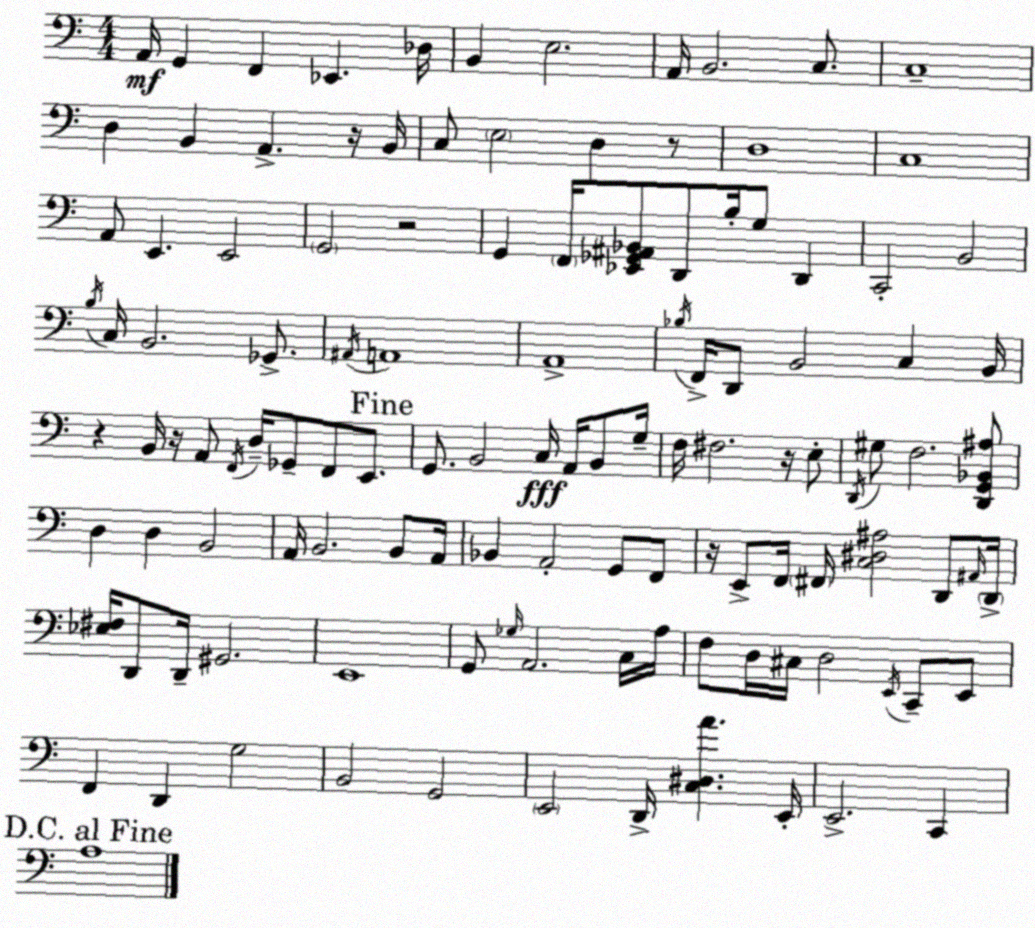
X:1
T:
M:4/4
L:1/8
K:C clef=bass
!mf!A,,/2 G,,2 F,,2 _E,,3 _D,/2 | B,,2 E,6 | A,,/2 B,,6 C,3/2 | !tenuto!C,8 |
D,2 B,,2 !accent!A,,3 z/2 B,,/2 | C, E,4 D,2 z | D,8 | C,8 |
A,, E,,3 E,,4 | G,,4 z4 | G,,2 F,,/2 [_E,,_G,,^A,,_B,,] D,, .=B,/2 =G, D,,2 | .C,,4 B,,4 |
{/B,/2} C,/2 B,,6 !accent!_G,,3/2 | {/^A,,/2} =A,,8 | !accent!A,,8 | {/_B,/2} !accent!F,,/2 D,, =B,,4 C,2 =B,,/2 |
z2 B,,/2 z/2 A,, {/F,,/2} !tenuto!D,/2 !tenuto!_G,, F,, E,,3/2 "^Fine"| G,,3/2 B,,4 !fff!C,/2 A,,/2 B,, !tenuto!G,/2 | F,/2 ^F,6 z/2 .E, | {/D,,/2} ^G, F,6 [D,,=G,,_B,,^A,] |
D,2 D,2 B,,4 | A,,/2 B,,6 B,, A,,/2 | _B,,2 .A,,4 G,, F,, | z/2 !accent!E,, F,,/2 ^F,,/2 [C,^D,^A,]4 =D,, {^A,,/2} !accent!=D,,/2 |
[_E,^F,]/2 D,, !tenuto!D,,/2 ^G,,6 | E,,8 | G,, {_G,/2} A,,6 C,/2 A,/2 | F, D,/2 ^C,/2 D,4 {/E,,/2} !tenuto!=C,, E,, |
F,,2 D,,2 G,4 | B,,4 G,,4 | E,,4 !accent!D,,/2 [C,^D,A]3 .E,,/2 | !accent!E,,6 C,,2 |
A,8 "^D.C. al Fine"|]